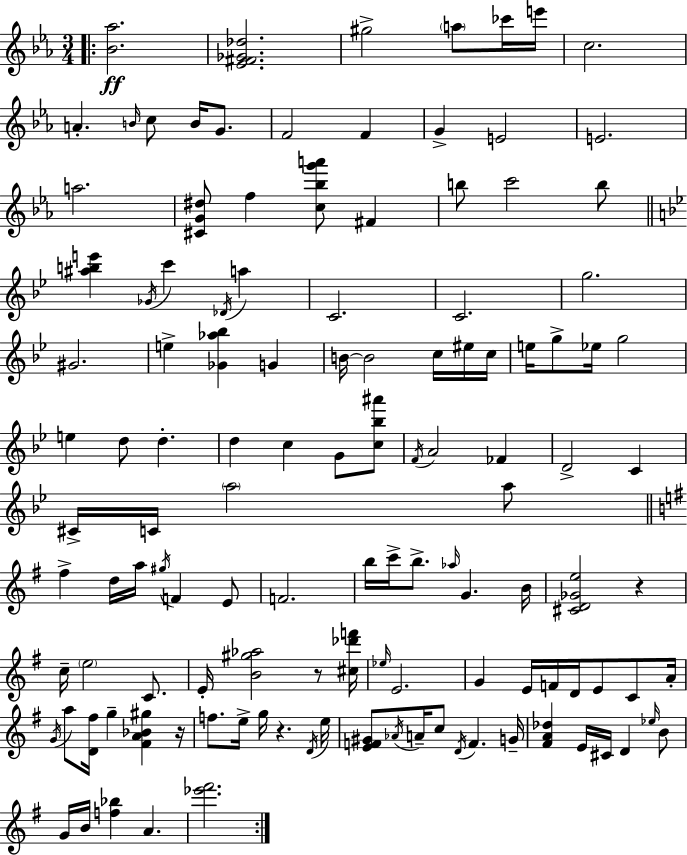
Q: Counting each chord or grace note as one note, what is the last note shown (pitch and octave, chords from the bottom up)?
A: [Eb6,F#6]